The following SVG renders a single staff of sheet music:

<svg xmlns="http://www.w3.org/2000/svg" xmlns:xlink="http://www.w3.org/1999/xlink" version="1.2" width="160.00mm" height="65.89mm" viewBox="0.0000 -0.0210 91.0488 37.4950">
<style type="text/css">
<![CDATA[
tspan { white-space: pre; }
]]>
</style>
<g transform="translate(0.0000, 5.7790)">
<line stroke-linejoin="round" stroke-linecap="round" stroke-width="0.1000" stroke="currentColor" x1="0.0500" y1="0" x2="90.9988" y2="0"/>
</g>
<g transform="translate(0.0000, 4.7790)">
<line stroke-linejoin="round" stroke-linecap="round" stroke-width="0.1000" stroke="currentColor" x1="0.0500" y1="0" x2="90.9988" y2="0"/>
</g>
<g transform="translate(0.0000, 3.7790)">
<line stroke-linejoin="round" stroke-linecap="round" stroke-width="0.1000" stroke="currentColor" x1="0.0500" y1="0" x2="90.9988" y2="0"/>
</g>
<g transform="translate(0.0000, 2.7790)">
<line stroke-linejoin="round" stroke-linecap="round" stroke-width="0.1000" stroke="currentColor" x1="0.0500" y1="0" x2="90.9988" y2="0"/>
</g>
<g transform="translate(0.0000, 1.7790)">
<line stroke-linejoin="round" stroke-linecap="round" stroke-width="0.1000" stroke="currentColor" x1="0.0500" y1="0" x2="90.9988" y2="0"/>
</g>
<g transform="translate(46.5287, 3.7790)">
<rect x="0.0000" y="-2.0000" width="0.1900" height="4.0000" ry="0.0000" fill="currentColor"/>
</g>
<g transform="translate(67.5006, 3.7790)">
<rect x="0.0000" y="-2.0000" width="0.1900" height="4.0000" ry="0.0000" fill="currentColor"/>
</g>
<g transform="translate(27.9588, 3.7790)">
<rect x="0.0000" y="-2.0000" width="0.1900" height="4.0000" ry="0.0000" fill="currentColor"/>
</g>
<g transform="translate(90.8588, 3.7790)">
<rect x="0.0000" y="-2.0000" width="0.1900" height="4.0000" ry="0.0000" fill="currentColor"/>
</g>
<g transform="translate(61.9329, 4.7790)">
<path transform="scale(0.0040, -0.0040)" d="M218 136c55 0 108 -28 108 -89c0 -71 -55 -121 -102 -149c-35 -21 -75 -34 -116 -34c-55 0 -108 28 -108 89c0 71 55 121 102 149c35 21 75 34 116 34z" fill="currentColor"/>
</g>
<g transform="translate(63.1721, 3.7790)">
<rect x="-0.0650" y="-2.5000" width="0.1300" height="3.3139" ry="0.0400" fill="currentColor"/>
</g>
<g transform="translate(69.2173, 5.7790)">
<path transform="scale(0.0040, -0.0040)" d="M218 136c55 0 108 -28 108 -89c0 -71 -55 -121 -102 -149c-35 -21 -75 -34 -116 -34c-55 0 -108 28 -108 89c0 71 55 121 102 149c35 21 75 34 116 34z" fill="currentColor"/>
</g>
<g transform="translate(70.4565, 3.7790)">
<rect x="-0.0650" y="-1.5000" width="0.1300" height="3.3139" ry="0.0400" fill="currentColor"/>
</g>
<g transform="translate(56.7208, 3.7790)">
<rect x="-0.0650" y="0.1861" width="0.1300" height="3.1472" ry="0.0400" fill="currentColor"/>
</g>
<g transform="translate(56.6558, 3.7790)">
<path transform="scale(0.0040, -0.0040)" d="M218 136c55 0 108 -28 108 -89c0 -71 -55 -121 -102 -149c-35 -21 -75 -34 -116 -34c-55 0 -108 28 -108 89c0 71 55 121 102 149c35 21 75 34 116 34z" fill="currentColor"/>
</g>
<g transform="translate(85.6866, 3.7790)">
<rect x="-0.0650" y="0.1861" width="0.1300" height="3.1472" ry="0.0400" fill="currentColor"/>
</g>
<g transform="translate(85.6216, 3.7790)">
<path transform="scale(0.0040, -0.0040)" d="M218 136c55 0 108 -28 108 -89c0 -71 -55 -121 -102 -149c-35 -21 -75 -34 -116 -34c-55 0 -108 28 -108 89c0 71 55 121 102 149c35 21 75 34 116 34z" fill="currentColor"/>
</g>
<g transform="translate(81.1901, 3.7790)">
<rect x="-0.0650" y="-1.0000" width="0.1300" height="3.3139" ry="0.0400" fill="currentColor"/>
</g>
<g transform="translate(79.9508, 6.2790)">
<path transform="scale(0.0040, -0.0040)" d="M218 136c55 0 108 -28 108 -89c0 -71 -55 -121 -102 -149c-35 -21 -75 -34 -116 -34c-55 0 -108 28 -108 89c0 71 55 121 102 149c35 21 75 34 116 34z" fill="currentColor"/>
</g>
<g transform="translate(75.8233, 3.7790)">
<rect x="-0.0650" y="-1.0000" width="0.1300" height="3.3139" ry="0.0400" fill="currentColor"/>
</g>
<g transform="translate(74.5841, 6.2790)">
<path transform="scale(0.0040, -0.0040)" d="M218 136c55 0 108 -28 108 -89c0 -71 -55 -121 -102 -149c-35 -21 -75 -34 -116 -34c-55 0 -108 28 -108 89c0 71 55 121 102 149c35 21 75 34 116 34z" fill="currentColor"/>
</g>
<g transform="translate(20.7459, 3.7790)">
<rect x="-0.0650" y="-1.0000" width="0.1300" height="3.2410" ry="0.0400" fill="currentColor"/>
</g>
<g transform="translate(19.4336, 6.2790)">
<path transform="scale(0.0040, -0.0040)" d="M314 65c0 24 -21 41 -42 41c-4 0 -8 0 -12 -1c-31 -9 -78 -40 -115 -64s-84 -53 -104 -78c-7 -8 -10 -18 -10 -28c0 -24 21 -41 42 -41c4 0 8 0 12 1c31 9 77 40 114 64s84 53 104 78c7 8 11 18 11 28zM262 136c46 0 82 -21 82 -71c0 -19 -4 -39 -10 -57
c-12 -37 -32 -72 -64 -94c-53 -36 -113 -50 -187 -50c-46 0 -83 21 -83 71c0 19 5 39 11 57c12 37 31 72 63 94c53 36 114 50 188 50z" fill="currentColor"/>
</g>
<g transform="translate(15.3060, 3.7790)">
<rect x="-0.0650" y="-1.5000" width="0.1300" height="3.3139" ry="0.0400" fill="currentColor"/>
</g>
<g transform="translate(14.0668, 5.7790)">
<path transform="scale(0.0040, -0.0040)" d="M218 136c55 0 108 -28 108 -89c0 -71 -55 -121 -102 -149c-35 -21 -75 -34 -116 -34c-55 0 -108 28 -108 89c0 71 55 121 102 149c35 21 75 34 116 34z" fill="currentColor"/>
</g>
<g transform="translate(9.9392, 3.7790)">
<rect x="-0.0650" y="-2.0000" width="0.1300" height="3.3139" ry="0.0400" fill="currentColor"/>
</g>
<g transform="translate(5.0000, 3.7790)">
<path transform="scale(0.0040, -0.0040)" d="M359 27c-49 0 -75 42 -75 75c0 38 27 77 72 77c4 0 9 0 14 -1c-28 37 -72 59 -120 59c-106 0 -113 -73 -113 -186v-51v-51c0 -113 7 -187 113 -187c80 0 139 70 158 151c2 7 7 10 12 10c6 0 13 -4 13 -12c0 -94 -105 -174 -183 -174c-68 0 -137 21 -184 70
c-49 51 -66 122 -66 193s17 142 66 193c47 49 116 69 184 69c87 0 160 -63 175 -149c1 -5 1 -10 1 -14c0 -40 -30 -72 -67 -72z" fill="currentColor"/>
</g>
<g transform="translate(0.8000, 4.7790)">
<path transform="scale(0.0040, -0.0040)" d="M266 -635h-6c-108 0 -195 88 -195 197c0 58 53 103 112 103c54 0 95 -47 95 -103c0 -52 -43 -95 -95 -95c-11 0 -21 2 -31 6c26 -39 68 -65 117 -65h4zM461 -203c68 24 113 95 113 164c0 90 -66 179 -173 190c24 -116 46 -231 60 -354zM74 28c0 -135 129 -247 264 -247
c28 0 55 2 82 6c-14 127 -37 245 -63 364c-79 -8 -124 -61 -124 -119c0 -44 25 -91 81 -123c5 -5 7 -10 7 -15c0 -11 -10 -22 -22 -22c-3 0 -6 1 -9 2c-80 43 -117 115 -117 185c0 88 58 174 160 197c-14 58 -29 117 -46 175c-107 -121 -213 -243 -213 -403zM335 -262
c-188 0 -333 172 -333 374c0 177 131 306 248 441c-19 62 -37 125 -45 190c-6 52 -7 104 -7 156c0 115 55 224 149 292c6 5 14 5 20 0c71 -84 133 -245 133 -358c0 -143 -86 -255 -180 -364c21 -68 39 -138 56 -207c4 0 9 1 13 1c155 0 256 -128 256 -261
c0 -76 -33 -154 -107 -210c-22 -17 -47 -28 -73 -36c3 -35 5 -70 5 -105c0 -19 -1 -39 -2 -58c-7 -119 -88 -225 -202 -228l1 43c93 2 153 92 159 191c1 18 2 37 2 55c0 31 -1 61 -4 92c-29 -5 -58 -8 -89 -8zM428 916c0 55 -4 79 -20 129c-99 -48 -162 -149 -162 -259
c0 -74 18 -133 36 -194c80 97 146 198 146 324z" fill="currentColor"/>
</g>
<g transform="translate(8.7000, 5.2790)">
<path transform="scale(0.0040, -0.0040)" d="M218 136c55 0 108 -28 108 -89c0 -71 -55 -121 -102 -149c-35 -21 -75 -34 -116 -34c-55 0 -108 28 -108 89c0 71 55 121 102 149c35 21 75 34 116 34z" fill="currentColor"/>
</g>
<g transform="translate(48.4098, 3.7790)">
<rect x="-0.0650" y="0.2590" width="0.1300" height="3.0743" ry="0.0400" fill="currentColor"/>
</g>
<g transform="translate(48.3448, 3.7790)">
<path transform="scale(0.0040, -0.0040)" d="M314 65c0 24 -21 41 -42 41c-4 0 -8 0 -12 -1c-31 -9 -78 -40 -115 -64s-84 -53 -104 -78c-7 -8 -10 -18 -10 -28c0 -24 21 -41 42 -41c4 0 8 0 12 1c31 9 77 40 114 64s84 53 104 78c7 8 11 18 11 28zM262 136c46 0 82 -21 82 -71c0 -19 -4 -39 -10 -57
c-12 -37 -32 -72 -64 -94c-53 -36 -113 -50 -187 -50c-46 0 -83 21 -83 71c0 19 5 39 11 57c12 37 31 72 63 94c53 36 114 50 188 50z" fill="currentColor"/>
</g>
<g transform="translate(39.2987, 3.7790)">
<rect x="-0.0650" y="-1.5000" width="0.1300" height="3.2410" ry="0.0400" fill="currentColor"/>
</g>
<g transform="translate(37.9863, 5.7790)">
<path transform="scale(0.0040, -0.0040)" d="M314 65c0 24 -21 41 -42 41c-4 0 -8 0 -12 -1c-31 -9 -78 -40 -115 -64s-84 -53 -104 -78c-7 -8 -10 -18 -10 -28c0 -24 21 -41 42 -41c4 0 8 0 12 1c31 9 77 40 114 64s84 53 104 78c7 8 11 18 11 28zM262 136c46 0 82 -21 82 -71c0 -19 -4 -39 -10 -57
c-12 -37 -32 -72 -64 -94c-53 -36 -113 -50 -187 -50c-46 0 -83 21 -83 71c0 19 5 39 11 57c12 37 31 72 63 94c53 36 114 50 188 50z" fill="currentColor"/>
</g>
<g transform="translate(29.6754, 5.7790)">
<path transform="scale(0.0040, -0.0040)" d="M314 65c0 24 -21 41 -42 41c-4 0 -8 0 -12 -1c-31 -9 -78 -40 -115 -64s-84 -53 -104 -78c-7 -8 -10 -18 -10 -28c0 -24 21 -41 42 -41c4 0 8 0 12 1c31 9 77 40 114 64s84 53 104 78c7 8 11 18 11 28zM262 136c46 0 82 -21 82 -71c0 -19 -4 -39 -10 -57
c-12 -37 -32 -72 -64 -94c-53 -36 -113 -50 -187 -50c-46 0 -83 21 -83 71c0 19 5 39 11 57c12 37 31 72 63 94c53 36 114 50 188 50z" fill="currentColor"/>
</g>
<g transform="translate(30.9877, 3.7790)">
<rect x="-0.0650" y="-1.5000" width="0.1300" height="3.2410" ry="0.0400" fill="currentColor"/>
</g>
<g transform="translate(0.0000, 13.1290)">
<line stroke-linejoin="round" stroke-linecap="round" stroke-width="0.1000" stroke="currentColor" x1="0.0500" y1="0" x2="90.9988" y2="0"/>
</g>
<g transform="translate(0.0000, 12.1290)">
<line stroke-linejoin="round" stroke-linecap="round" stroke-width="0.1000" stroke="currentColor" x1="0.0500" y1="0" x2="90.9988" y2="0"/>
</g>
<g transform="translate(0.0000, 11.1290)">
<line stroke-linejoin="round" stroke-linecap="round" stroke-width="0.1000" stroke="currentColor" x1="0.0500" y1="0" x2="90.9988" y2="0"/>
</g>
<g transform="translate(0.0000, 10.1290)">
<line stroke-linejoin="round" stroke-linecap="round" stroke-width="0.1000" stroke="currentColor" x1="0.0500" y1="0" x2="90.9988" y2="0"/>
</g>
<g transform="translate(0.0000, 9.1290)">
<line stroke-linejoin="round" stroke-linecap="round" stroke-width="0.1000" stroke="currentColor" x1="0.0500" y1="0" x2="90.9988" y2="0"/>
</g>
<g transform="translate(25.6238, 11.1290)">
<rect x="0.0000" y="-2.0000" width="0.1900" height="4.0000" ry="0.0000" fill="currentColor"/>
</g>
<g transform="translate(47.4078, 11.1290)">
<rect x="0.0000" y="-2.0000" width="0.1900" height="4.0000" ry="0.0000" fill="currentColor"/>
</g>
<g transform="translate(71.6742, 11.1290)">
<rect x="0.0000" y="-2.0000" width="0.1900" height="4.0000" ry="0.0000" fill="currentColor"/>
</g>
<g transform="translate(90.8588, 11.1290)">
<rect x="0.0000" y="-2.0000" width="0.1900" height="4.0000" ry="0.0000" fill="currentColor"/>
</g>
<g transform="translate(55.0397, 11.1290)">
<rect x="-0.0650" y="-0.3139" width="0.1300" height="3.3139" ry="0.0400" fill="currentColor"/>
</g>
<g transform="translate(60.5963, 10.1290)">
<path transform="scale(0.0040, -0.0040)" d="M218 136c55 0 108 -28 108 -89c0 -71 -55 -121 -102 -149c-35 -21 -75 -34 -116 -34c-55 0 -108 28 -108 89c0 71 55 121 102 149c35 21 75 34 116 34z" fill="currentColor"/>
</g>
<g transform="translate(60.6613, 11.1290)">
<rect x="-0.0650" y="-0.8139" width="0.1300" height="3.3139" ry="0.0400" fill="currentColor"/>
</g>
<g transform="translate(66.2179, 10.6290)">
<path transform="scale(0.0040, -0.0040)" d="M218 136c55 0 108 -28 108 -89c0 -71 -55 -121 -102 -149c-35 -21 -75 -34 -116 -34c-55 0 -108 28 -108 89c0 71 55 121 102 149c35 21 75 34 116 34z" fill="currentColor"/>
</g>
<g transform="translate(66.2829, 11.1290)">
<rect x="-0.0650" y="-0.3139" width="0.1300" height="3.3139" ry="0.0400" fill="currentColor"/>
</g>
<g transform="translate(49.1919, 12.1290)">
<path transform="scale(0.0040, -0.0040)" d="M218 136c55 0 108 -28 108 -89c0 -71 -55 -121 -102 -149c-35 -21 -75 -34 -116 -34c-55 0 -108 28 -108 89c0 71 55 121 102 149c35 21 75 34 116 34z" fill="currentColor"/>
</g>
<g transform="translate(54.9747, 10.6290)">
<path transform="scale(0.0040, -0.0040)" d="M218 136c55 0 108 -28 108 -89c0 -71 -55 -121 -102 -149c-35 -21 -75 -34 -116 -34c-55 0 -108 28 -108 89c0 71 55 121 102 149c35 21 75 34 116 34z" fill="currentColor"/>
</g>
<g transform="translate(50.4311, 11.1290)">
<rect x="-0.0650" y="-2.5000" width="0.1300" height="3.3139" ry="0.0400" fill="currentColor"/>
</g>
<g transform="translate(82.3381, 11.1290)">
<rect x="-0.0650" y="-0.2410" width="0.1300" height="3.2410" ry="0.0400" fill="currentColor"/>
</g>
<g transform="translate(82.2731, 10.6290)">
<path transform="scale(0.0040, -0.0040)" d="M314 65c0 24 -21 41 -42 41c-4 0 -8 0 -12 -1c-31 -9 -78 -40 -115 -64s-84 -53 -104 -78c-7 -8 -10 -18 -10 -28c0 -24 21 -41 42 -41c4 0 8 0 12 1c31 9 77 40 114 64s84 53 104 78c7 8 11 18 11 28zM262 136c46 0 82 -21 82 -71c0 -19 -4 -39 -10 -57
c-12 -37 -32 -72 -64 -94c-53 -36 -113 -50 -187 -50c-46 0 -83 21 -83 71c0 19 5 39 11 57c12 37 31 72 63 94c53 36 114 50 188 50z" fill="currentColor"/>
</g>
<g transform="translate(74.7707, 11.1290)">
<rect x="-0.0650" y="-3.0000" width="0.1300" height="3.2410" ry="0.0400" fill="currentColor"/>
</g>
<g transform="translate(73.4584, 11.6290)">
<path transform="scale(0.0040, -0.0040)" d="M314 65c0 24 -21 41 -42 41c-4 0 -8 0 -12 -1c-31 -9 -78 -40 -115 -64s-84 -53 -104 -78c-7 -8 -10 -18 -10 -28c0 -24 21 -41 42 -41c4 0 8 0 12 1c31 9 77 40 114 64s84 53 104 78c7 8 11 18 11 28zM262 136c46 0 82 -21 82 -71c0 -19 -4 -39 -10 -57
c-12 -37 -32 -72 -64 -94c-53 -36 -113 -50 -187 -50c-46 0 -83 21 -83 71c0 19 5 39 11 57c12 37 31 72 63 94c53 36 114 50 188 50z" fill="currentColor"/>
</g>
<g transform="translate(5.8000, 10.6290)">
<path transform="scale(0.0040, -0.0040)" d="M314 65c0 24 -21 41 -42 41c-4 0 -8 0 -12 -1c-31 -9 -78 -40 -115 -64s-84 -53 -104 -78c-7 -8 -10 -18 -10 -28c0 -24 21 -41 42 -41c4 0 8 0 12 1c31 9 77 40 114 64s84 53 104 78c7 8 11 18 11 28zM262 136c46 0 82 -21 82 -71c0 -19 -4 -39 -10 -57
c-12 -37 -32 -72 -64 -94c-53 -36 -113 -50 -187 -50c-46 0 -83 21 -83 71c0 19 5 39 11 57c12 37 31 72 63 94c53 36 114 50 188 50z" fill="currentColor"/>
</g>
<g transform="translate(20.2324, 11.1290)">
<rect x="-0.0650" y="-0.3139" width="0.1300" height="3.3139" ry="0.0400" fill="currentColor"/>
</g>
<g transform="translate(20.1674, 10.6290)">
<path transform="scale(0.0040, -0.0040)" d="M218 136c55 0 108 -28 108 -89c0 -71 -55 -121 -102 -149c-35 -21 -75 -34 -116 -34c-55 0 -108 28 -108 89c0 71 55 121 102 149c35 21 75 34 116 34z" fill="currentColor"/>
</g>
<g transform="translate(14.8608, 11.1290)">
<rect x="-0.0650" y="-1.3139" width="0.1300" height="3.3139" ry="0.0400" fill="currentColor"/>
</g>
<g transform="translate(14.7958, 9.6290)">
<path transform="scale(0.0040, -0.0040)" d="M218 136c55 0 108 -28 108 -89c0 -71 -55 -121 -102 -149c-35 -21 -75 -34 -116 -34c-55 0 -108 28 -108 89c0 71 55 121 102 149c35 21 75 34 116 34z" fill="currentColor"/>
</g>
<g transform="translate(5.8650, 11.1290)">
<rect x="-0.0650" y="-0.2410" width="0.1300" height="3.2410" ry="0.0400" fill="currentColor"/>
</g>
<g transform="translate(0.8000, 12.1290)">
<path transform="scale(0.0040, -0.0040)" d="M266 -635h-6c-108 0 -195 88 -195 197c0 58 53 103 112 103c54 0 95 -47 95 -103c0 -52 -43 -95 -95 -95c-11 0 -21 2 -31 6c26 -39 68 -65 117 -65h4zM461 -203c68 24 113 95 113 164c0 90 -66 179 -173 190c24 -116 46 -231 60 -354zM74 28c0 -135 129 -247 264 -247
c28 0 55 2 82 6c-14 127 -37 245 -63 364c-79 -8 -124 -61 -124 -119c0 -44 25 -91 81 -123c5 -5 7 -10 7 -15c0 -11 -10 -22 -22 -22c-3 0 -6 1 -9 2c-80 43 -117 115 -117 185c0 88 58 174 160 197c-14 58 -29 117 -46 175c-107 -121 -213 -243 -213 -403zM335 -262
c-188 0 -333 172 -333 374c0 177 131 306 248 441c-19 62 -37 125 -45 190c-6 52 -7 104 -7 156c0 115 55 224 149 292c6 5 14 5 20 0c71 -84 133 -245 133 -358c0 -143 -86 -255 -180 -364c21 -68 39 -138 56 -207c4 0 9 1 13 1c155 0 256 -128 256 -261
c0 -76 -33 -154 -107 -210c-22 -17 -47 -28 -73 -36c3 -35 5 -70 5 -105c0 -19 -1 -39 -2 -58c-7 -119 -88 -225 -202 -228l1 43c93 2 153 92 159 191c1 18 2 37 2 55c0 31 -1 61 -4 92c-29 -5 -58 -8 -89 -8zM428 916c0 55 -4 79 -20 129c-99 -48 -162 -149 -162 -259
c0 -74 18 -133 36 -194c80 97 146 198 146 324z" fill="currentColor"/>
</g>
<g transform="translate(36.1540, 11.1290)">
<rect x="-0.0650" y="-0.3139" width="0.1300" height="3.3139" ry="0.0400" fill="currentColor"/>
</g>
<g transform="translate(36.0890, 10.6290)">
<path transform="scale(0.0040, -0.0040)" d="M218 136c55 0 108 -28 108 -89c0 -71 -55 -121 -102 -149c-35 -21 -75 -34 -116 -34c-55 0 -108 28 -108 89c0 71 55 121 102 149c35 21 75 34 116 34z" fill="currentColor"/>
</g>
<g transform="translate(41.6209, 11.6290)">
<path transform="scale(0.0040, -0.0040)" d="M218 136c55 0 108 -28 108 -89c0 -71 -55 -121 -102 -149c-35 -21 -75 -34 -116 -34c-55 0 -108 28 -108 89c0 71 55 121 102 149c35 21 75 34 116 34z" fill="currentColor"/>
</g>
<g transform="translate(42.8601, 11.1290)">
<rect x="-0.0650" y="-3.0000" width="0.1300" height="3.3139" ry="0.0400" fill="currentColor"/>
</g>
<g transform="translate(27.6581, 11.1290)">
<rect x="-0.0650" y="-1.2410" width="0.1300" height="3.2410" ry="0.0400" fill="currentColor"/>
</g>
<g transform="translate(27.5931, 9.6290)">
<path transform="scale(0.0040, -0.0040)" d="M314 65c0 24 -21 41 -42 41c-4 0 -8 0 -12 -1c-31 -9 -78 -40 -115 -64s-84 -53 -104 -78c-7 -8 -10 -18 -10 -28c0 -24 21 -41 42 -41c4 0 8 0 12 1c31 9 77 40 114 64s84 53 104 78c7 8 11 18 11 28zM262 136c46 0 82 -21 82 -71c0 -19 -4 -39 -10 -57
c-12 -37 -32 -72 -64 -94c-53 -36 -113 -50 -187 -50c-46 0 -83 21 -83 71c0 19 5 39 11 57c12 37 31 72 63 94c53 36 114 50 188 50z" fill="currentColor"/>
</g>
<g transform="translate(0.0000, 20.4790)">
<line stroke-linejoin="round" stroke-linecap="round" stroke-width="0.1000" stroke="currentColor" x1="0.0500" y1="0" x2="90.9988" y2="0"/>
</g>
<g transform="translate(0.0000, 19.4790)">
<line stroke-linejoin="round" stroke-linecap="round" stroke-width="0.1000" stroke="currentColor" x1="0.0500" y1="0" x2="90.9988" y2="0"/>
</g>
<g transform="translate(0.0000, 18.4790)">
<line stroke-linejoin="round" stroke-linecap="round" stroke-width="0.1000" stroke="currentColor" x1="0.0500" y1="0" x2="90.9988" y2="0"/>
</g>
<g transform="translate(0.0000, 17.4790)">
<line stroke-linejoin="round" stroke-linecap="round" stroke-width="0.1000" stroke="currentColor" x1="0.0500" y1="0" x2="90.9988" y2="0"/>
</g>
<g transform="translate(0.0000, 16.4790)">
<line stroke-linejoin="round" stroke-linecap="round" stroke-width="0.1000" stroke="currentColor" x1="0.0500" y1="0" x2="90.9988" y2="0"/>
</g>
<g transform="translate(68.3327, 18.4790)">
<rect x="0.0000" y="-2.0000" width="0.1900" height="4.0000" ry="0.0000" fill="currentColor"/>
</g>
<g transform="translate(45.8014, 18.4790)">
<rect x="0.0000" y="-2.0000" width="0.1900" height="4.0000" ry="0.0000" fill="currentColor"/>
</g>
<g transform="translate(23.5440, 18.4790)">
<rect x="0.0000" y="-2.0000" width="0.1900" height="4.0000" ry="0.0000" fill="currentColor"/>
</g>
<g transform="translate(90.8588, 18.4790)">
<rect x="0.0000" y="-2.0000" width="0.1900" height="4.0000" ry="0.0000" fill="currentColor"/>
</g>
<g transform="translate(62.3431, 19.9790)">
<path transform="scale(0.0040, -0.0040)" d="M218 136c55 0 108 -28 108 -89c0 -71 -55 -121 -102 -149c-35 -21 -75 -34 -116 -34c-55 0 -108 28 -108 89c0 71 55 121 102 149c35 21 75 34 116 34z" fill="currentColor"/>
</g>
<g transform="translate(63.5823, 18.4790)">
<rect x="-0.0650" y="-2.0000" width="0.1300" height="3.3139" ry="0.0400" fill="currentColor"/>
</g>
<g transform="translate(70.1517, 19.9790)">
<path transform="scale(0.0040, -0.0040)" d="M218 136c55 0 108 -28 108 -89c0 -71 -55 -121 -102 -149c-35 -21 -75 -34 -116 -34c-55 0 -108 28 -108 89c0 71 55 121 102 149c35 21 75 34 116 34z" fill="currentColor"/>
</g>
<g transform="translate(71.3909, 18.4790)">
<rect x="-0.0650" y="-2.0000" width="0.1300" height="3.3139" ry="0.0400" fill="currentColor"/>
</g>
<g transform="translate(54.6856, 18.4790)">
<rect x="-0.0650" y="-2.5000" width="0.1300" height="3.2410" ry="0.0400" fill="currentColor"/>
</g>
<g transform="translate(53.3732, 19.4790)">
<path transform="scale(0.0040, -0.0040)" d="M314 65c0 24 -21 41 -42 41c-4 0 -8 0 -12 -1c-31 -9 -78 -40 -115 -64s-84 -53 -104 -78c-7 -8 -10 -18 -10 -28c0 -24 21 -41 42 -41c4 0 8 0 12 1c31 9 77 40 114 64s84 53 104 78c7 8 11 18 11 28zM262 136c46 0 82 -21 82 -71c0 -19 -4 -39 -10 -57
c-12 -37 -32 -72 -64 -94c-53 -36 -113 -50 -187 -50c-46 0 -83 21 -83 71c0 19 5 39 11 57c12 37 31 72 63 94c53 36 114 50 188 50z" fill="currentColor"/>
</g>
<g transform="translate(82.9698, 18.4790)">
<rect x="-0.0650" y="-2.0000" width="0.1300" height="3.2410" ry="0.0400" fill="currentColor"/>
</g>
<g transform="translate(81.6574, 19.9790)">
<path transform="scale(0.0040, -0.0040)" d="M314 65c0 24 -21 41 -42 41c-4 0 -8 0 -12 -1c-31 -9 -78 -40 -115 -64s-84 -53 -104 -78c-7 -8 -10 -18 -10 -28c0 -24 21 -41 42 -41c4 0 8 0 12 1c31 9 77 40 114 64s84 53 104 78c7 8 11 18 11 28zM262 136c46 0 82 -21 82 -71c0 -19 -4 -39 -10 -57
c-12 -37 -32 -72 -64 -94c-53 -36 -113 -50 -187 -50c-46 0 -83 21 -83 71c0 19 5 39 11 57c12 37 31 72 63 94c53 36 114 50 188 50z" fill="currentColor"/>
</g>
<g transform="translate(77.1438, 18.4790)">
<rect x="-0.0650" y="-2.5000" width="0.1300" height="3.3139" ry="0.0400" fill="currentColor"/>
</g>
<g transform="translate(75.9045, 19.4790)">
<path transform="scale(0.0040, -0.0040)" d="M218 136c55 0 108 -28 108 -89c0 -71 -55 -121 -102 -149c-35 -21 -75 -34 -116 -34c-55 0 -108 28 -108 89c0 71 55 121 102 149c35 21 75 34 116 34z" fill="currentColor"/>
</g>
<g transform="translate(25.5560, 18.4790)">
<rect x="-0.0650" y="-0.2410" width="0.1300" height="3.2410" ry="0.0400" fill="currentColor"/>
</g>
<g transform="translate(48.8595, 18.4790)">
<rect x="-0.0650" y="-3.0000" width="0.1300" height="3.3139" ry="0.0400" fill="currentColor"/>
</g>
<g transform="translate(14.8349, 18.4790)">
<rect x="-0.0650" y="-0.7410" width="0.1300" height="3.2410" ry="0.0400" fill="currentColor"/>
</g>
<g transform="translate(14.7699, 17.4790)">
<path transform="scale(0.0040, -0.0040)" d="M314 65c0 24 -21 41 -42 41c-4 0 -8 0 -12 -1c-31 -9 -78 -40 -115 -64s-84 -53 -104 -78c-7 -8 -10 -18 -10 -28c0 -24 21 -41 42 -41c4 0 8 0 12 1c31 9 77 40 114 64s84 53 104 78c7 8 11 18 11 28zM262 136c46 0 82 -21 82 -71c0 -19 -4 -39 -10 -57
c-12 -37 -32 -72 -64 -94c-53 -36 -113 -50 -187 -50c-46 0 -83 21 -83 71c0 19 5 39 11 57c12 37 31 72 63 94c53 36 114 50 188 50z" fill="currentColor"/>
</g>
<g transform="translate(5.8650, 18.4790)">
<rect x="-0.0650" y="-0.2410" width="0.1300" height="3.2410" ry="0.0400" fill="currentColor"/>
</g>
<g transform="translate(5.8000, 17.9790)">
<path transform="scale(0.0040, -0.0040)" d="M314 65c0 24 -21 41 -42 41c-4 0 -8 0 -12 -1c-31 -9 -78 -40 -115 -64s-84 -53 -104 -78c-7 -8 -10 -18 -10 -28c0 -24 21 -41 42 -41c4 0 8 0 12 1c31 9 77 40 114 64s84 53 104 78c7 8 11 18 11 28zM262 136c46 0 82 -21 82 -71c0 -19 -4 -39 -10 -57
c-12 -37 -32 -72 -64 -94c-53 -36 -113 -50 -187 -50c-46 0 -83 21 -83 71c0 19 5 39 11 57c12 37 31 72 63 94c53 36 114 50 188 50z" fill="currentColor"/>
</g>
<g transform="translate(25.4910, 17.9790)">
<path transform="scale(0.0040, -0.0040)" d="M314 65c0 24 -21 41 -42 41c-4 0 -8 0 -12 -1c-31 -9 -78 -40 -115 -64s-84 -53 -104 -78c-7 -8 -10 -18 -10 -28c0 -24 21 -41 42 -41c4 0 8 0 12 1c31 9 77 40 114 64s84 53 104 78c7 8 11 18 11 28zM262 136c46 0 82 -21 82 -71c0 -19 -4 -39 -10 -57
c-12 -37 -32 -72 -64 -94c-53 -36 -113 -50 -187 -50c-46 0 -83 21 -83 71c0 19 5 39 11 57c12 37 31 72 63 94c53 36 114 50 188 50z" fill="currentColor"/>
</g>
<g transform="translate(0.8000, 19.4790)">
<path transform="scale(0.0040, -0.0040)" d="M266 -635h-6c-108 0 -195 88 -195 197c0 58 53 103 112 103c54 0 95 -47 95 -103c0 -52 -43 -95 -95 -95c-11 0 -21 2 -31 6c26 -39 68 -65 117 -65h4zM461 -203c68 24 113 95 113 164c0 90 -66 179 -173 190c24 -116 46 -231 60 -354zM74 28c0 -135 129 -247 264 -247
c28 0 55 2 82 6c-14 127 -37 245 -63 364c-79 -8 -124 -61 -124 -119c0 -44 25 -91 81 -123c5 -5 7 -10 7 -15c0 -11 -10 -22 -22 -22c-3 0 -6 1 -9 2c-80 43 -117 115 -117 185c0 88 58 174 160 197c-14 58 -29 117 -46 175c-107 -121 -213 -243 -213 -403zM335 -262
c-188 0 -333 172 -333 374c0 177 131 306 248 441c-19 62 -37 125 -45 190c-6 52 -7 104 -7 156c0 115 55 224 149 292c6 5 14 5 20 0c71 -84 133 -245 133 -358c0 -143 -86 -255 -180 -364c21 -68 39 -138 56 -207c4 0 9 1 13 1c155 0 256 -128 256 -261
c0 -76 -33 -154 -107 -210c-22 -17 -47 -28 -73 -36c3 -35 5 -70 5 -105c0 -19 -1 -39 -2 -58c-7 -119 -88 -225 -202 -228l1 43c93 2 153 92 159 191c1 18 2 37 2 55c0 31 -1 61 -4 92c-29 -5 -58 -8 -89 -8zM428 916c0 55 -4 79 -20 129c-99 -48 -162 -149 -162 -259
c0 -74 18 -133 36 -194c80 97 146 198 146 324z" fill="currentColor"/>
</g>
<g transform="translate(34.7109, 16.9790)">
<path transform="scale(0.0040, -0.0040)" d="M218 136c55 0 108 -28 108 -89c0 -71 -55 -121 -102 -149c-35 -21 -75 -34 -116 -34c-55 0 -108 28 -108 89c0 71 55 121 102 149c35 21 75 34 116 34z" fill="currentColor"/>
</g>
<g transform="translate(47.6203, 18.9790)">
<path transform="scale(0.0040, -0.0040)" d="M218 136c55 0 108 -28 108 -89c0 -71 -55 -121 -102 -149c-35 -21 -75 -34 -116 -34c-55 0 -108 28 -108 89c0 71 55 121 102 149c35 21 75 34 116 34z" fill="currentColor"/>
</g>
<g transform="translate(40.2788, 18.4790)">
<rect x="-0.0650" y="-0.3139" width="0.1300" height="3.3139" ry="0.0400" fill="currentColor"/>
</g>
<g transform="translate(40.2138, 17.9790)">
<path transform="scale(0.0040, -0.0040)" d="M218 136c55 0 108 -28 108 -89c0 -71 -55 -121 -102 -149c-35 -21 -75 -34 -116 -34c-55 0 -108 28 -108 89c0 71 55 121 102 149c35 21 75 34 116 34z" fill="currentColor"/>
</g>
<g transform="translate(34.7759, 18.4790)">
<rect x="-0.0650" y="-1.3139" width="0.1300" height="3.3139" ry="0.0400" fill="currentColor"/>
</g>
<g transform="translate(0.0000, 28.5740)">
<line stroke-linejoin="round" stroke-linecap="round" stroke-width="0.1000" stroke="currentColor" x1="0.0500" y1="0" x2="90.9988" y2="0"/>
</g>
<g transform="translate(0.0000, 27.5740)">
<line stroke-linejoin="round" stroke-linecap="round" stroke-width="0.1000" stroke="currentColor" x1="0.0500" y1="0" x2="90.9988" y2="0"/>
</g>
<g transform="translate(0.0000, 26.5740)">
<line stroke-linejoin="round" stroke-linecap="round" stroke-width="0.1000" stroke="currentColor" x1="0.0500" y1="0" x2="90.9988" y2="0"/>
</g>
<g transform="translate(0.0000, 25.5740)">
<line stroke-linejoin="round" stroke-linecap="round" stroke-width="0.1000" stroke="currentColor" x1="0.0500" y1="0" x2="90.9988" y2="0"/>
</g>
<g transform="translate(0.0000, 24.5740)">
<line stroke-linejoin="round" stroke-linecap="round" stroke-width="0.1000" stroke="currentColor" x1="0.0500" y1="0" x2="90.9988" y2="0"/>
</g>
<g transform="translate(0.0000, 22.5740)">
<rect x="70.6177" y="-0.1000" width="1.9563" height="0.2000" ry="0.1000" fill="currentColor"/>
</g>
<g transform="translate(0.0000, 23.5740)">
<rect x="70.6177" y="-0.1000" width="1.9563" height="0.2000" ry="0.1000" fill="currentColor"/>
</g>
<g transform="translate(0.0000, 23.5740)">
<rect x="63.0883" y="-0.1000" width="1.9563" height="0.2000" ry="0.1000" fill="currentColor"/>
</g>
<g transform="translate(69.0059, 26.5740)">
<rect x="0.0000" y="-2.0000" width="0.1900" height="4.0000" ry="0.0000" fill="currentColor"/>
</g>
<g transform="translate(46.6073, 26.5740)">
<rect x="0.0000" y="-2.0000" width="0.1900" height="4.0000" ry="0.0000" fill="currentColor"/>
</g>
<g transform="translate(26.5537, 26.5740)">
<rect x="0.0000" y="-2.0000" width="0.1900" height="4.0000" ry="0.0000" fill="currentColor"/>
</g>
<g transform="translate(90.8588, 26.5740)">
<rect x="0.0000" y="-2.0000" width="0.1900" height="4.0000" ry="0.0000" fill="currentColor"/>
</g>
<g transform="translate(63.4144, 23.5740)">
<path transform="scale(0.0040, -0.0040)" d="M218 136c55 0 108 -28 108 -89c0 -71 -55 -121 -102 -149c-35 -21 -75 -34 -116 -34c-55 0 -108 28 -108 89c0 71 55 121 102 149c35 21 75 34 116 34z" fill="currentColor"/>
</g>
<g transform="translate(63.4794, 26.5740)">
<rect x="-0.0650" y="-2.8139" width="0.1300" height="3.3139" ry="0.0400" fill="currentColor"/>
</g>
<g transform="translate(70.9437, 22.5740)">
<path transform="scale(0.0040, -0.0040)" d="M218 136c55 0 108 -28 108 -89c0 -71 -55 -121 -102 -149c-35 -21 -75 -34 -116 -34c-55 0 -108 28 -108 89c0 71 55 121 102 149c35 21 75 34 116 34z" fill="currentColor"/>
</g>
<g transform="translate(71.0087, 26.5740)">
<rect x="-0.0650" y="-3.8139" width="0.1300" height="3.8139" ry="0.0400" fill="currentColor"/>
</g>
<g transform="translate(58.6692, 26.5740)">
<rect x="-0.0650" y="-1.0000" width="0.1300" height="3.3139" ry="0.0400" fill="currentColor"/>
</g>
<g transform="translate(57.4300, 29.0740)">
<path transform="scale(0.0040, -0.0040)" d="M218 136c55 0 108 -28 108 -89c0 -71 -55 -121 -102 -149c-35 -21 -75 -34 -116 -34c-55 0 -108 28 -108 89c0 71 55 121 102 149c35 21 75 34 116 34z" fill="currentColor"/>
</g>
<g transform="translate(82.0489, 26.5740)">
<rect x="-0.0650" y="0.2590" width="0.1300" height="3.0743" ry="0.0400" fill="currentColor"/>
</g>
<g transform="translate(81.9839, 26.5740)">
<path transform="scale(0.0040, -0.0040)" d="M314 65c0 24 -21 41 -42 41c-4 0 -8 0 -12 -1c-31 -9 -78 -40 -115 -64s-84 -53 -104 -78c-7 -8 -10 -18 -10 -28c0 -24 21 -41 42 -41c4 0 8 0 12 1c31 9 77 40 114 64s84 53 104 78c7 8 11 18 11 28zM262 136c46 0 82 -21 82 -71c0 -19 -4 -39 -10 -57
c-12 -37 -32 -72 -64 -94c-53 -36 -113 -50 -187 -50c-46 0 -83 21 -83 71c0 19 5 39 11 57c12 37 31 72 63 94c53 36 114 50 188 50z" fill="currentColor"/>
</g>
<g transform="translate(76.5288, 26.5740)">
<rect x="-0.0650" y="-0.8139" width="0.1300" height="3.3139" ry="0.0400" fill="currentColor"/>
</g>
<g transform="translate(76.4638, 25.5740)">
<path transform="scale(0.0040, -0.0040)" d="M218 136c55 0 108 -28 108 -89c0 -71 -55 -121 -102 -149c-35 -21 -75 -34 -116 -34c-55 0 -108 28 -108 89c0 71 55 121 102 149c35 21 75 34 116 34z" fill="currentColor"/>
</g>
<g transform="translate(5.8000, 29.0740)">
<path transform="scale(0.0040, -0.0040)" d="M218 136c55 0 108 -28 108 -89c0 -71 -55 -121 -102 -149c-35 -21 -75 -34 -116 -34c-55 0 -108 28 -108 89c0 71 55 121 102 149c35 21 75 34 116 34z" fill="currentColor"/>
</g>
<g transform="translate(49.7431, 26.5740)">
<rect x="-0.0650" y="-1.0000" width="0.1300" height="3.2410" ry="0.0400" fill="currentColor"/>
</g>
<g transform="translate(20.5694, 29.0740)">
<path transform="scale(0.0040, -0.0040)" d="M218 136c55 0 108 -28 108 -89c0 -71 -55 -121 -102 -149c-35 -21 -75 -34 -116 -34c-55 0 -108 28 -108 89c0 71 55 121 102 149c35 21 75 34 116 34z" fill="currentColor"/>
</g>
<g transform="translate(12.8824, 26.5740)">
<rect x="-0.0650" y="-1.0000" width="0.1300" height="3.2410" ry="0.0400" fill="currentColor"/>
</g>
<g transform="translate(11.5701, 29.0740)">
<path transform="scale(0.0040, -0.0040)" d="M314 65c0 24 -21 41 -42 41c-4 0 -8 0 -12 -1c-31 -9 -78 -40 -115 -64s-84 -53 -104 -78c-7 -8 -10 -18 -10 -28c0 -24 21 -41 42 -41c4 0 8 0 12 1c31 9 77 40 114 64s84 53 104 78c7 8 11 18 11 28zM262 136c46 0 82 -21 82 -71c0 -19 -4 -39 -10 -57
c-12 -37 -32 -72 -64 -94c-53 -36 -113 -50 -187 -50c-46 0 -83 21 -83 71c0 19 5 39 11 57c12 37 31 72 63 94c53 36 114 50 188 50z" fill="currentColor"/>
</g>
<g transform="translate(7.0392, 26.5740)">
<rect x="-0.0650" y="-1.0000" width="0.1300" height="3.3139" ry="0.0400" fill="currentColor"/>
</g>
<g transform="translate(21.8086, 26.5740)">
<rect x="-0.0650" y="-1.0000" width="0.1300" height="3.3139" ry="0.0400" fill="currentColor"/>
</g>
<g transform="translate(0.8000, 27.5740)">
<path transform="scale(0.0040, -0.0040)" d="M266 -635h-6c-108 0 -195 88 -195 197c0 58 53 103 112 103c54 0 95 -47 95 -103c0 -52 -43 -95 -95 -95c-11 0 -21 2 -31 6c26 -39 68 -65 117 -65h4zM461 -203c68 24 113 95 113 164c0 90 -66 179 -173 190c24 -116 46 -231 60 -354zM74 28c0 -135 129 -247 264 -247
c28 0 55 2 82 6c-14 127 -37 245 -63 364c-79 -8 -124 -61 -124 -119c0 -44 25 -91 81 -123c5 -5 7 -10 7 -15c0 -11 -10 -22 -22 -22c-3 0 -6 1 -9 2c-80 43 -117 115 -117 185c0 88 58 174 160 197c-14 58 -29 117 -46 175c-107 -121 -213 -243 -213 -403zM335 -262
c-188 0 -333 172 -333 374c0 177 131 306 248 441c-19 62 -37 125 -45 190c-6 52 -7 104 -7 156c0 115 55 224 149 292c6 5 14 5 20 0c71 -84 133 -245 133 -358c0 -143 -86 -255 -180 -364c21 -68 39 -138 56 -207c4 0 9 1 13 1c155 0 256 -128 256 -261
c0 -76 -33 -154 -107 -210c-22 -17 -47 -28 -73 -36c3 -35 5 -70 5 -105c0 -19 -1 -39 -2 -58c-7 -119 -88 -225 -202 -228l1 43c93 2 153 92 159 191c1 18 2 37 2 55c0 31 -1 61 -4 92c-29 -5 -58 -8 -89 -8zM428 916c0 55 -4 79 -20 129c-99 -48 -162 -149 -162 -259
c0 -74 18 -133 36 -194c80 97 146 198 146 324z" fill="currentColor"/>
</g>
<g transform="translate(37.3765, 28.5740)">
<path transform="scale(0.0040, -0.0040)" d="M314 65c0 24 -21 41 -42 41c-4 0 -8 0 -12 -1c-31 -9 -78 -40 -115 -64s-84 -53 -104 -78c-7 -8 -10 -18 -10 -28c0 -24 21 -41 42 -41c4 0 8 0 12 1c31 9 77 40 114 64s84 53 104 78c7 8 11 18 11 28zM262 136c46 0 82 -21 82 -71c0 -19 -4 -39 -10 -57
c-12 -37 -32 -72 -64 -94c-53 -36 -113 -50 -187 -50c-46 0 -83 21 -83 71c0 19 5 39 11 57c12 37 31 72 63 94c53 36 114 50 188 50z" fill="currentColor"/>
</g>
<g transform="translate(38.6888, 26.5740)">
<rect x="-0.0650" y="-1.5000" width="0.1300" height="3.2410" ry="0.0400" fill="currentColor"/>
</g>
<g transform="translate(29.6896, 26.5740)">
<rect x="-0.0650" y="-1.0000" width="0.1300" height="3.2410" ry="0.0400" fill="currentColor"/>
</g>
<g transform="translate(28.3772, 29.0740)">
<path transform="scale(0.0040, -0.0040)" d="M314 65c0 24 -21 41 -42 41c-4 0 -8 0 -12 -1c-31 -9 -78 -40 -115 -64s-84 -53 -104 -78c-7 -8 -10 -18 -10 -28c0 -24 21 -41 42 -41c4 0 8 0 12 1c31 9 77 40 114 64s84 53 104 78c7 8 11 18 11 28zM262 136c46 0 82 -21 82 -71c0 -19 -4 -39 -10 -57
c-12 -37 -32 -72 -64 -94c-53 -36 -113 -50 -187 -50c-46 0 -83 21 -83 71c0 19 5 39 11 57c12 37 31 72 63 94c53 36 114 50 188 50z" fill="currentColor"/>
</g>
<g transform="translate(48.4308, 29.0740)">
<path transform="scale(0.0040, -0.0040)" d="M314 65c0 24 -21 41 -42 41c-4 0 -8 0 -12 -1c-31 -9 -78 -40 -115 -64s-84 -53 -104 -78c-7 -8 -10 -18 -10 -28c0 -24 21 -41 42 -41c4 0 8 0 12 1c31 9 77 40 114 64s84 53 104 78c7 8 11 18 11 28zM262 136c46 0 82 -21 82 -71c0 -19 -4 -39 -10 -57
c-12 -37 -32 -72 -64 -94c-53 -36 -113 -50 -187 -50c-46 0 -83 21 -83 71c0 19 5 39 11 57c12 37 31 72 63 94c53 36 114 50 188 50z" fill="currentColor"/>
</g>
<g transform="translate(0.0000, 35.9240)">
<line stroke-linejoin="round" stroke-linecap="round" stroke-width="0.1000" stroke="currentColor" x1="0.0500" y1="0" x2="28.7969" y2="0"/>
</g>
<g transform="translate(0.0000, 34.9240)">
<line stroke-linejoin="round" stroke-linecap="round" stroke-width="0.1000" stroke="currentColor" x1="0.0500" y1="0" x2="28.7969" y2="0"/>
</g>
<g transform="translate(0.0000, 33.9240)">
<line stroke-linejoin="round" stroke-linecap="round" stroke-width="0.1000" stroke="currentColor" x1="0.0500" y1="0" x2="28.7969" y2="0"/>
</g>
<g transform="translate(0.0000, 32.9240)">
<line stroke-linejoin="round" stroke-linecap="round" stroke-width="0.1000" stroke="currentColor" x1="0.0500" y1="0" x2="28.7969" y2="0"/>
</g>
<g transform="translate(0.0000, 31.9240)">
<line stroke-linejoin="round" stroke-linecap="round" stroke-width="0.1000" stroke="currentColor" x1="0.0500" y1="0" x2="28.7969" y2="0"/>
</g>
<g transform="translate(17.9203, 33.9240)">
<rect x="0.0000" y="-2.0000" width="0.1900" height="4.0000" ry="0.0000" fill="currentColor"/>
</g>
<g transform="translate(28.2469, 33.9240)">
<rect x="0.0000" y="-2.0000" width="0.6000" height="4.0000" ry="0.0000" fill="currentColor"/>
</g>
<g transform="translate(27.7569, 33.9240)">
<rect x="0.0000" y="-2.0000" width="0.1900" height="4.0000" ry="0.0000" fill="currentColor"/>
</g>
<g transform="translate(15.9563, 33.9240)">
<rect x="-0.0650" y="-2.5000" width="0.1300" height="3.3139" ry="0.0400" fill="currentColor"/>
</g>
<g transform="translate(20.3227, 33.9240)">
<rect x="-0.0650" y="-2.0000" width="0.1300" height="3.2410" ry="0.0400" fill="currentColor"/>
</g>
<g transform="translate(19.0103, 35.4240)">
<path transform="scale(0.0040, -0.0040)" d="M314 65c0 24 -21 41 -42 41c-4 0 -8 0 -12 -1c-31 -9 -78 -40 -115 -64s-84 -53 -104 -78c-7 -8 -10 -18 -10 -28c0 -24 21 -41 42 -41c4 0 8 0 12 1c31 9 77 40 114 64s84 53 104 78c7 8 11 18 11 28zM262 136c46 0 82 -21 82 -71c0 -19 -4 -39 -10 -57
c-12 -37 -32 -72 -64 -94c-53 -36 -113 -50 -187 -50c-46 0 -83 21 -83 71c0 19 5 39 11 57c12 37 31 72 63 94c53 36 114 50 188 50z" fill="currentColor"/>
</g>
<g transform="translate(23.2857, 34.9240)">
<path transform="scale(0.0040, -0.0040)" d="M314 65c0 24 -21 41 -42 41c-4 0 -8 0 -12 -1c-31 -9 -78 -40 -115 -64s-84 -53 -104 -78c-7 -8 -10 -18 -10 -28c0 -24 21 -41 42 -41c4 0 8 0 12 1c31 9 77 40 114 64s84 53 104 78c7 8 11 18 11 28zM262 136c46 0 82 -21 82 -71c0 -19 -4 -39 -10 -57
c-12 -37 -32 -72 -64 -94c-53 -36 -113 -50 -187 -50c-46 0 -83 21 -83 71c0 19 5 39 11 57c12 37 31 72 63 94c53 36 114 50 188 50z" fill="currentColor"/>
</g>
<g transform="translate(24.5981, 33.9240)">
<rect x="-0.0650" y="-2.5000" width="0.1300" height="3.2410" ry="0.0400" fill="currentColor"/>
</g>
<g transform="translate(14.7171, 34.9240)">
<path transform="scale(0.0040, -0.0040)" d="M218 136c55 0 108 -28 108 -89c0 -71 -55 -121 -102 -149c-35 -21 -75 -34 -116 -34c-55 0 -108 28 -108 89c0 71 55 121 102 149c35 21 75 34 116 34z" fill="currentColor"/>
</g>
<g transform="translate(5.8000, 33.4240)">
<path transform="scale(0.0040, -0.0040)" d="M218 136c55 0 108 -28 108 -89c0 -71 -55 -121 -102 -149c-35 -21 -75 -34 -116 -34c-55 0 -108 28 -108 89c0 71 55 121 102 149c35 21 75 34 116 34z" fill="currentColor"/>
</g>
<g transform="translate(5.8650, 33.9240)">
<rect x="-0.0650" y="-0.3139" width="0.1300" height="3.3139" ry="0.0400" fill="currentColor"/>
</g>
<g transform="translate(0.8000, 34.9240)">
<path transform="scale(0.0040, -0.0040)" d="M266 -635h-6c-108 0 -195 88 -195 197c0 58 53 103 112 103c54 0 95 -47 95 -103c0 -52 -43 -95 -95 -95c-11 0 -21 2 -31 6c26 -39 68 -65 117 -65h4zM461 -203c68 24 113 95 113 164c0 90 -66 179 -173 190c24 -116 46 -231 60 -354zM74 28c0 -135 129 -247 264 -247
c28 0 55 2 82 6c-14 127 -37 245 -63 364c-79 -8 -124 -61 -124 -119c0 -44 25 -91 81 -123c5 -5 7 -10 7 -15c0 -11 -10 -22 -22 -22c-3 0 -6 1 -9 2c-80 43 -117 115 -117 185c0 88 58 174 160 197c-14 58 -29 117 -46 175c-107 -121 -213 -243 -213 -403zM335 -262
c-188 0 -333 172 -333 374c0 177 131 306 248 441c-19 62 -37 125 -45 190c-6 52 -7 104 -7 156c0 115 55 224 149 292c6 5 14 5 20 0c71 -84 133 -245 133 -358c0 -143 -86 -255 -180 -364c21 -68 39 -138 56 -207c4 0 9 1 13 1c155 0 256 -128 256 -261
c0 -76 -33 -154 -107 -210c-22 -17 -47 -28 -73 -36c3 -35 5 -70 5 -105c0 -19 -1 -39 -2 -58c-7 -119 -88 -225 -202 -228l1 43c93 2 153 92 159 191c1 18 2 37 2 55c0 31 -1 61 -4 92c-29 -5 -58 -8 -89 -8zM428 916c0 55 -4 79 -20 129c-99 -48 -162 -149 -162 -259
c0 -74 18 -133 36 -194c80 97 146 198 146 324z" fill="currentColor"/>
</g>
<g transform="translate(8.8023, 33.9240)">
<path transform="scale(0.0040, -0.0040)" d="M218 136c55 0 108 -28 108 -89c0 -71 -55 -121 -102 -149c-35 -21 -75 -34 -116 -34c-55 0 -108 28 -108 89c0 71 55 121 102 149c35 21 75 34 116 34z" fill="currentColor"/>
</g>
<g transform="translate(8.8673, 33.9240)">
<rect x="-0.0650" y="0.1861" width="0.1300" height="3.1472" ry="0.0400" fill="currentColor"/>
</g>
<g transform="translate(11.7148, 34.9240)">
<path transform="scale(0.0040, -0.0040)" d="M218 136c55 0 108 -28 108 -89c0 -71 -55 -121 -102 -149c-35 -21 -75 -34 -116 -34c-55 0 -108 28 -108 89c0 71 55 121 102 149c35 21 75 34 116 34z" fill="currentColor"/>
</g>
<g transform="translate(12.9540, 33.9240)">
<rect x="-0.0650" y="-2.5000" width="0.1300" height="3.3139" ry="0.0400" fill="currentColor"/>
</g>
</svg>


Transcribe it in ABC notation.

X:1
T:
M:C
L:1/8
K:C
F2 E2 D4 | E4 E4 | B4 B2 G2 | E2 D2 D2 B2 |
c4 e2 c2 | e4 c2 A2 | G2 c2 d2 c2 | A4 c4 |
c4 d4 | c4 e2 c2 | A2 G4 F2 | F2 G2 F4 |
D2 D4 D2 | D4 E4 | D4 D2 a2 | c'2 d2 B4 |
c2 B2 G2 G2 | F4 G4 |]